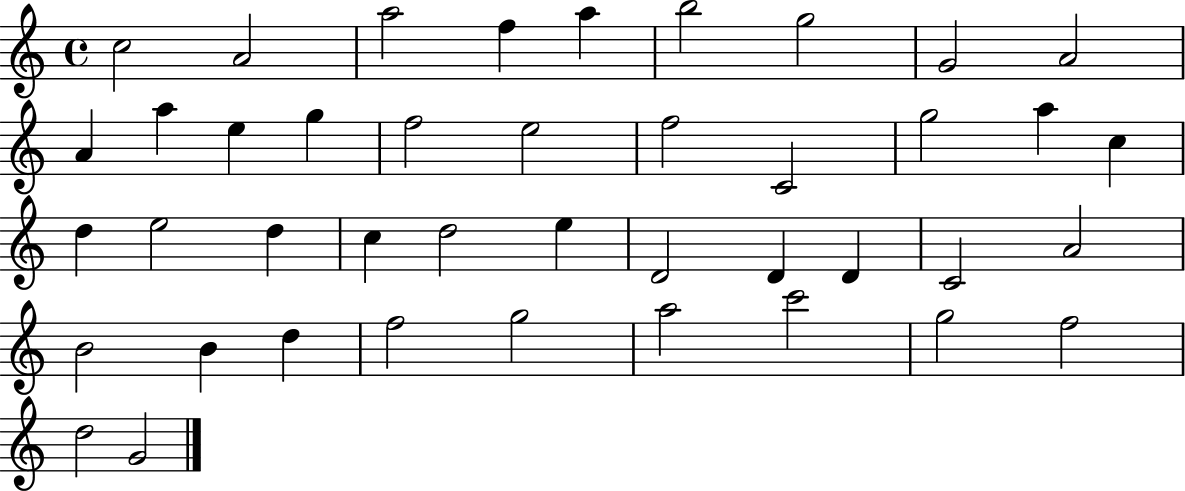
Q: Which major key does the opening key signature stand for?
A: C major